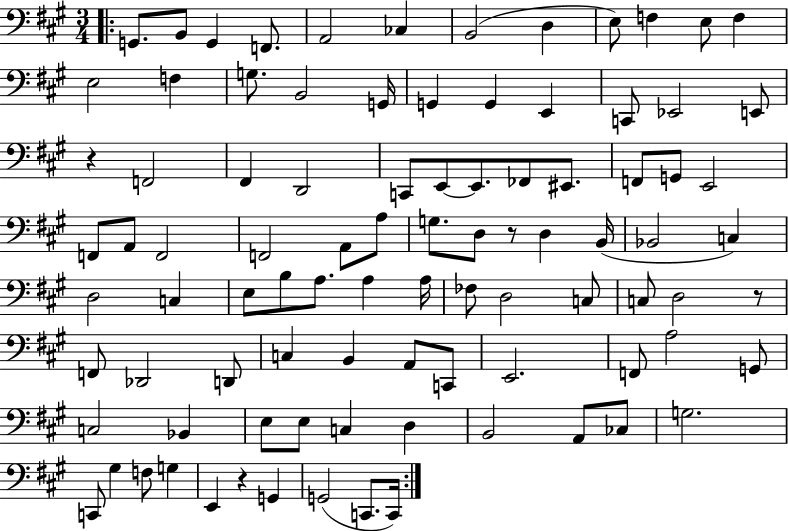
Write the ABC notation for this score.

X:1
T:
M:3/4
L:1/8
K:A clef=bass
|: =G,,3/2 B,, =G,,2 =F,,3/2 | A,,4 _C,2 | (B,,4 D,2 | E,) =F,2 E, =F,2 |
E,4 =F,2 | =G,3/2 B,,4 =G,,/2 | =G,,2 =G,,2 E,,2 | =C,, _E,,4 =E,, |
z2 =F,,4 | F,,2 D,,4 | =C,, E,,- E,,3/2 _F,, ^E,,3/2 | =F,, =G,, E,,4 |
=F,, A,, =F,,4 | =F,,4 A,, A, | =G,3/2 D, z D,2 (B,,/2 | _B,,4 =C,2) |
D,4 =C,2 | E, B, A,3/2 A,2 A,/2 | _F, D,4 =C, | =C, D,4 z |
=F,, _D,,4 =D,, | =C,2 B,,2 A,, =C,, | E,,6 | =F,, A,4 =G,, |
=C,4 _B,,2 | E, E, =C,2 D,2 | B,,4 A,, _C, | =G,6 |
=C,, G,2 =F, =G,2 | E,,2 z2 =G,,2 | (=G,,4 =C,,3/2 =C,,/2) :|